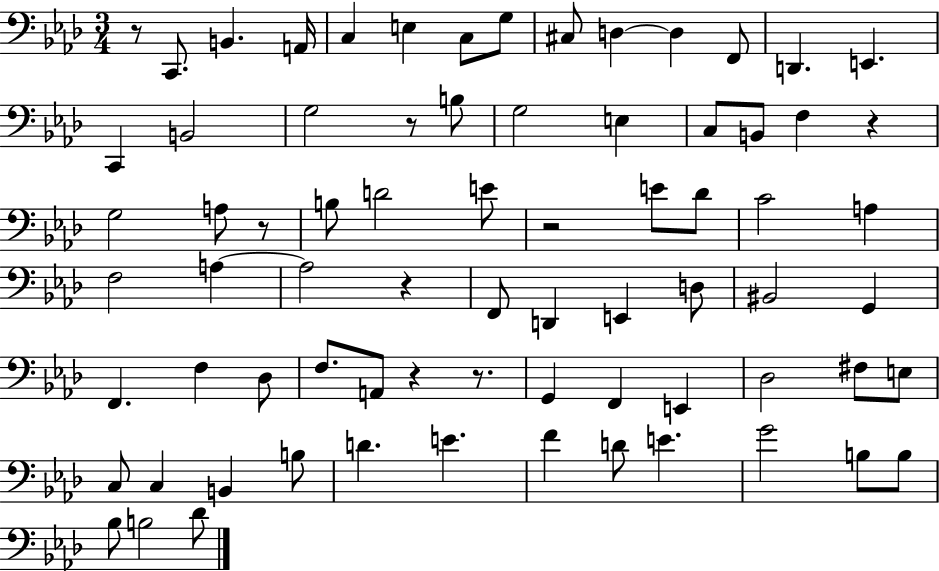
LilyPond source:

{
  \clef bass
  \numericTimeSignature
  \time 3/4
  \key aes \major
  r8 c,8. b,4. a,16 | c4 e4 c8 g8 | cis8 d4~ d4 f,8 | d,4. e,4. | \break c,4 b,2 | g2 r8 b8 | g2 e4 | c8 b,8 f4 r4 | \break g2 a8 r8 | b8 d'2 e'8 | r2 e'8 des'8 | c'2 a4 | \break f2 a4~ | a2 r4 | f,8 d,4 e,4 d8 | bis,2 g,4 | \break f,4. f4 des8 | f8. a,8 r4 r8. | g,4 f,4 e,4 | des2 fis8 e8 | \break c8 c4 b,4 b8 | d'4. e'4. | f'4 d'8 e'4. | g'2 b8 b8 | \break bes8 b2 des'8 | \bar "|."
}